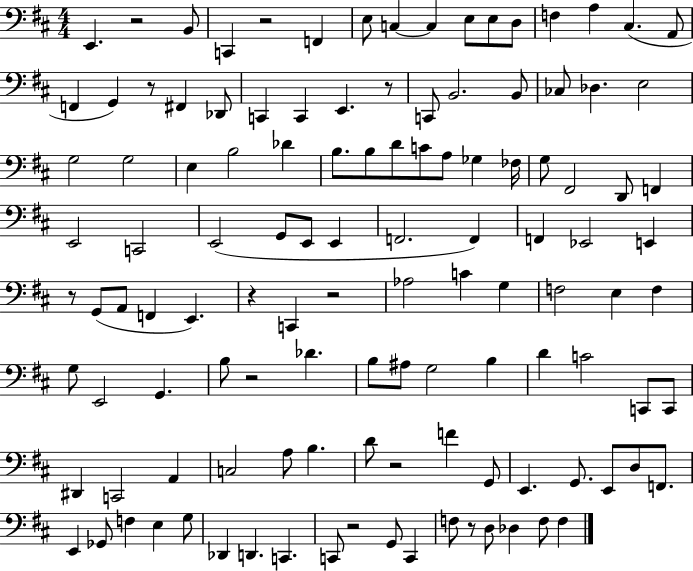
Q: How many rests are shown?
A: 11